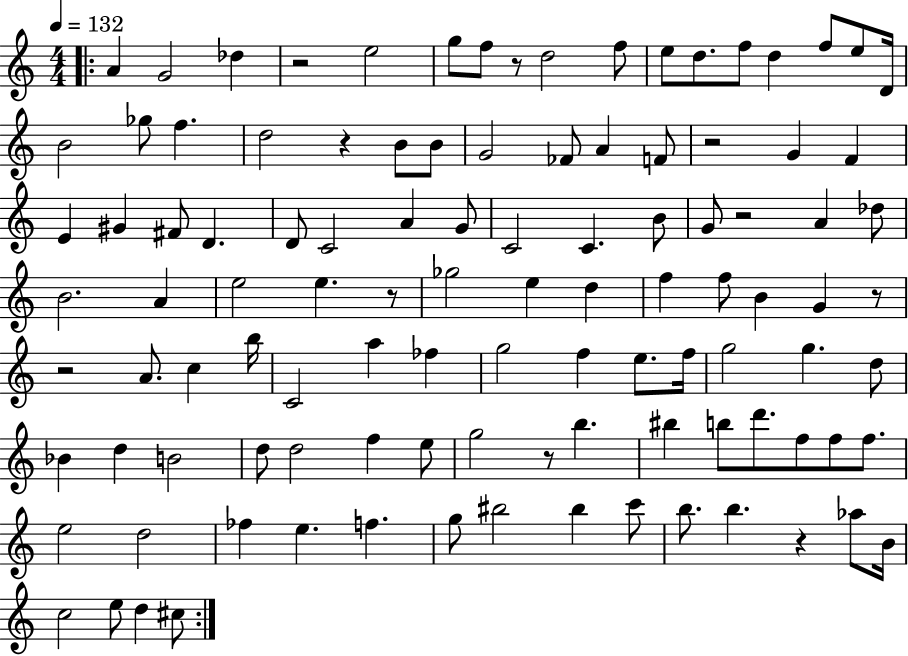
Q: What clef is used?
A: treble